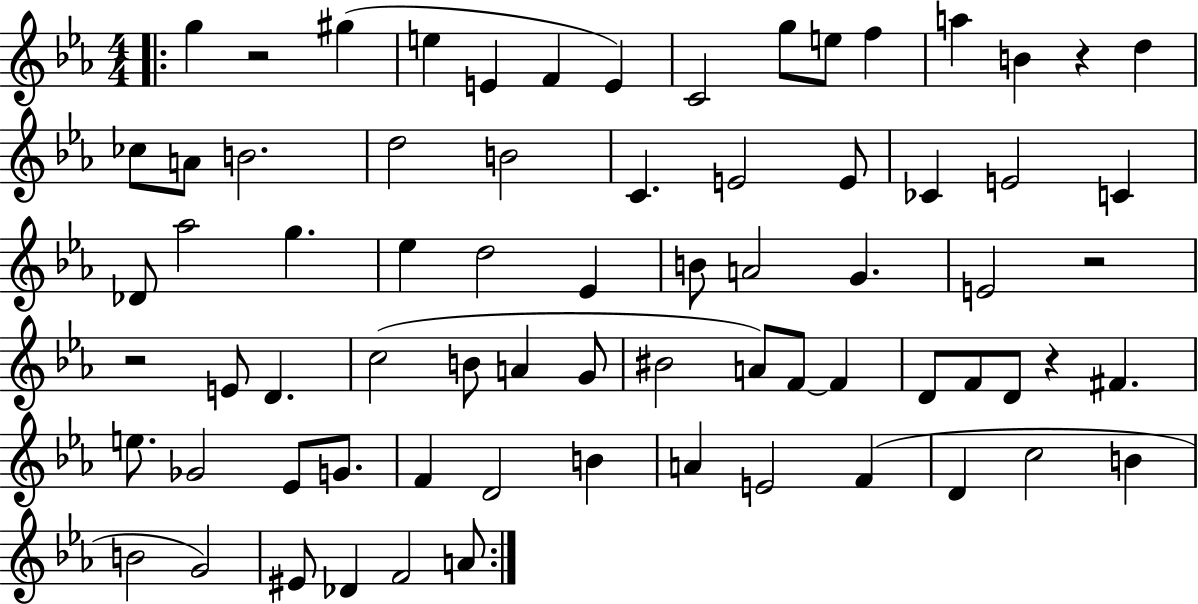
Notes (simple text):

G5/q R/h G#5/q E5/q E4/q F4/q E4/q C4/h G5/e E5/e F5/q A5/q B4/q R/q D5/q Cb5/e A4/e B4/h. D5/h B4/h C4/q. E4/h E4/e Cb4/q E4/h C4/q Db4/e Ab5/h G5/q. Eb5/q D5/h Eb4/q B4/e A4/h G4/q. E4/h R/h R/h E4/e D4/q. C5/h B4/e A4/q G4/e B#4/h A4/e F4/e F4/q D4/e F4/e D4/e R/q F#4/q. E5/e. Gb4/h Eb4/e G4/e. F4/q D4/h B4/q A4/q E4/h F4/q D4/q C5/h B4/q B4/h G4/h E#4/e Db4/q F4/h A4/e